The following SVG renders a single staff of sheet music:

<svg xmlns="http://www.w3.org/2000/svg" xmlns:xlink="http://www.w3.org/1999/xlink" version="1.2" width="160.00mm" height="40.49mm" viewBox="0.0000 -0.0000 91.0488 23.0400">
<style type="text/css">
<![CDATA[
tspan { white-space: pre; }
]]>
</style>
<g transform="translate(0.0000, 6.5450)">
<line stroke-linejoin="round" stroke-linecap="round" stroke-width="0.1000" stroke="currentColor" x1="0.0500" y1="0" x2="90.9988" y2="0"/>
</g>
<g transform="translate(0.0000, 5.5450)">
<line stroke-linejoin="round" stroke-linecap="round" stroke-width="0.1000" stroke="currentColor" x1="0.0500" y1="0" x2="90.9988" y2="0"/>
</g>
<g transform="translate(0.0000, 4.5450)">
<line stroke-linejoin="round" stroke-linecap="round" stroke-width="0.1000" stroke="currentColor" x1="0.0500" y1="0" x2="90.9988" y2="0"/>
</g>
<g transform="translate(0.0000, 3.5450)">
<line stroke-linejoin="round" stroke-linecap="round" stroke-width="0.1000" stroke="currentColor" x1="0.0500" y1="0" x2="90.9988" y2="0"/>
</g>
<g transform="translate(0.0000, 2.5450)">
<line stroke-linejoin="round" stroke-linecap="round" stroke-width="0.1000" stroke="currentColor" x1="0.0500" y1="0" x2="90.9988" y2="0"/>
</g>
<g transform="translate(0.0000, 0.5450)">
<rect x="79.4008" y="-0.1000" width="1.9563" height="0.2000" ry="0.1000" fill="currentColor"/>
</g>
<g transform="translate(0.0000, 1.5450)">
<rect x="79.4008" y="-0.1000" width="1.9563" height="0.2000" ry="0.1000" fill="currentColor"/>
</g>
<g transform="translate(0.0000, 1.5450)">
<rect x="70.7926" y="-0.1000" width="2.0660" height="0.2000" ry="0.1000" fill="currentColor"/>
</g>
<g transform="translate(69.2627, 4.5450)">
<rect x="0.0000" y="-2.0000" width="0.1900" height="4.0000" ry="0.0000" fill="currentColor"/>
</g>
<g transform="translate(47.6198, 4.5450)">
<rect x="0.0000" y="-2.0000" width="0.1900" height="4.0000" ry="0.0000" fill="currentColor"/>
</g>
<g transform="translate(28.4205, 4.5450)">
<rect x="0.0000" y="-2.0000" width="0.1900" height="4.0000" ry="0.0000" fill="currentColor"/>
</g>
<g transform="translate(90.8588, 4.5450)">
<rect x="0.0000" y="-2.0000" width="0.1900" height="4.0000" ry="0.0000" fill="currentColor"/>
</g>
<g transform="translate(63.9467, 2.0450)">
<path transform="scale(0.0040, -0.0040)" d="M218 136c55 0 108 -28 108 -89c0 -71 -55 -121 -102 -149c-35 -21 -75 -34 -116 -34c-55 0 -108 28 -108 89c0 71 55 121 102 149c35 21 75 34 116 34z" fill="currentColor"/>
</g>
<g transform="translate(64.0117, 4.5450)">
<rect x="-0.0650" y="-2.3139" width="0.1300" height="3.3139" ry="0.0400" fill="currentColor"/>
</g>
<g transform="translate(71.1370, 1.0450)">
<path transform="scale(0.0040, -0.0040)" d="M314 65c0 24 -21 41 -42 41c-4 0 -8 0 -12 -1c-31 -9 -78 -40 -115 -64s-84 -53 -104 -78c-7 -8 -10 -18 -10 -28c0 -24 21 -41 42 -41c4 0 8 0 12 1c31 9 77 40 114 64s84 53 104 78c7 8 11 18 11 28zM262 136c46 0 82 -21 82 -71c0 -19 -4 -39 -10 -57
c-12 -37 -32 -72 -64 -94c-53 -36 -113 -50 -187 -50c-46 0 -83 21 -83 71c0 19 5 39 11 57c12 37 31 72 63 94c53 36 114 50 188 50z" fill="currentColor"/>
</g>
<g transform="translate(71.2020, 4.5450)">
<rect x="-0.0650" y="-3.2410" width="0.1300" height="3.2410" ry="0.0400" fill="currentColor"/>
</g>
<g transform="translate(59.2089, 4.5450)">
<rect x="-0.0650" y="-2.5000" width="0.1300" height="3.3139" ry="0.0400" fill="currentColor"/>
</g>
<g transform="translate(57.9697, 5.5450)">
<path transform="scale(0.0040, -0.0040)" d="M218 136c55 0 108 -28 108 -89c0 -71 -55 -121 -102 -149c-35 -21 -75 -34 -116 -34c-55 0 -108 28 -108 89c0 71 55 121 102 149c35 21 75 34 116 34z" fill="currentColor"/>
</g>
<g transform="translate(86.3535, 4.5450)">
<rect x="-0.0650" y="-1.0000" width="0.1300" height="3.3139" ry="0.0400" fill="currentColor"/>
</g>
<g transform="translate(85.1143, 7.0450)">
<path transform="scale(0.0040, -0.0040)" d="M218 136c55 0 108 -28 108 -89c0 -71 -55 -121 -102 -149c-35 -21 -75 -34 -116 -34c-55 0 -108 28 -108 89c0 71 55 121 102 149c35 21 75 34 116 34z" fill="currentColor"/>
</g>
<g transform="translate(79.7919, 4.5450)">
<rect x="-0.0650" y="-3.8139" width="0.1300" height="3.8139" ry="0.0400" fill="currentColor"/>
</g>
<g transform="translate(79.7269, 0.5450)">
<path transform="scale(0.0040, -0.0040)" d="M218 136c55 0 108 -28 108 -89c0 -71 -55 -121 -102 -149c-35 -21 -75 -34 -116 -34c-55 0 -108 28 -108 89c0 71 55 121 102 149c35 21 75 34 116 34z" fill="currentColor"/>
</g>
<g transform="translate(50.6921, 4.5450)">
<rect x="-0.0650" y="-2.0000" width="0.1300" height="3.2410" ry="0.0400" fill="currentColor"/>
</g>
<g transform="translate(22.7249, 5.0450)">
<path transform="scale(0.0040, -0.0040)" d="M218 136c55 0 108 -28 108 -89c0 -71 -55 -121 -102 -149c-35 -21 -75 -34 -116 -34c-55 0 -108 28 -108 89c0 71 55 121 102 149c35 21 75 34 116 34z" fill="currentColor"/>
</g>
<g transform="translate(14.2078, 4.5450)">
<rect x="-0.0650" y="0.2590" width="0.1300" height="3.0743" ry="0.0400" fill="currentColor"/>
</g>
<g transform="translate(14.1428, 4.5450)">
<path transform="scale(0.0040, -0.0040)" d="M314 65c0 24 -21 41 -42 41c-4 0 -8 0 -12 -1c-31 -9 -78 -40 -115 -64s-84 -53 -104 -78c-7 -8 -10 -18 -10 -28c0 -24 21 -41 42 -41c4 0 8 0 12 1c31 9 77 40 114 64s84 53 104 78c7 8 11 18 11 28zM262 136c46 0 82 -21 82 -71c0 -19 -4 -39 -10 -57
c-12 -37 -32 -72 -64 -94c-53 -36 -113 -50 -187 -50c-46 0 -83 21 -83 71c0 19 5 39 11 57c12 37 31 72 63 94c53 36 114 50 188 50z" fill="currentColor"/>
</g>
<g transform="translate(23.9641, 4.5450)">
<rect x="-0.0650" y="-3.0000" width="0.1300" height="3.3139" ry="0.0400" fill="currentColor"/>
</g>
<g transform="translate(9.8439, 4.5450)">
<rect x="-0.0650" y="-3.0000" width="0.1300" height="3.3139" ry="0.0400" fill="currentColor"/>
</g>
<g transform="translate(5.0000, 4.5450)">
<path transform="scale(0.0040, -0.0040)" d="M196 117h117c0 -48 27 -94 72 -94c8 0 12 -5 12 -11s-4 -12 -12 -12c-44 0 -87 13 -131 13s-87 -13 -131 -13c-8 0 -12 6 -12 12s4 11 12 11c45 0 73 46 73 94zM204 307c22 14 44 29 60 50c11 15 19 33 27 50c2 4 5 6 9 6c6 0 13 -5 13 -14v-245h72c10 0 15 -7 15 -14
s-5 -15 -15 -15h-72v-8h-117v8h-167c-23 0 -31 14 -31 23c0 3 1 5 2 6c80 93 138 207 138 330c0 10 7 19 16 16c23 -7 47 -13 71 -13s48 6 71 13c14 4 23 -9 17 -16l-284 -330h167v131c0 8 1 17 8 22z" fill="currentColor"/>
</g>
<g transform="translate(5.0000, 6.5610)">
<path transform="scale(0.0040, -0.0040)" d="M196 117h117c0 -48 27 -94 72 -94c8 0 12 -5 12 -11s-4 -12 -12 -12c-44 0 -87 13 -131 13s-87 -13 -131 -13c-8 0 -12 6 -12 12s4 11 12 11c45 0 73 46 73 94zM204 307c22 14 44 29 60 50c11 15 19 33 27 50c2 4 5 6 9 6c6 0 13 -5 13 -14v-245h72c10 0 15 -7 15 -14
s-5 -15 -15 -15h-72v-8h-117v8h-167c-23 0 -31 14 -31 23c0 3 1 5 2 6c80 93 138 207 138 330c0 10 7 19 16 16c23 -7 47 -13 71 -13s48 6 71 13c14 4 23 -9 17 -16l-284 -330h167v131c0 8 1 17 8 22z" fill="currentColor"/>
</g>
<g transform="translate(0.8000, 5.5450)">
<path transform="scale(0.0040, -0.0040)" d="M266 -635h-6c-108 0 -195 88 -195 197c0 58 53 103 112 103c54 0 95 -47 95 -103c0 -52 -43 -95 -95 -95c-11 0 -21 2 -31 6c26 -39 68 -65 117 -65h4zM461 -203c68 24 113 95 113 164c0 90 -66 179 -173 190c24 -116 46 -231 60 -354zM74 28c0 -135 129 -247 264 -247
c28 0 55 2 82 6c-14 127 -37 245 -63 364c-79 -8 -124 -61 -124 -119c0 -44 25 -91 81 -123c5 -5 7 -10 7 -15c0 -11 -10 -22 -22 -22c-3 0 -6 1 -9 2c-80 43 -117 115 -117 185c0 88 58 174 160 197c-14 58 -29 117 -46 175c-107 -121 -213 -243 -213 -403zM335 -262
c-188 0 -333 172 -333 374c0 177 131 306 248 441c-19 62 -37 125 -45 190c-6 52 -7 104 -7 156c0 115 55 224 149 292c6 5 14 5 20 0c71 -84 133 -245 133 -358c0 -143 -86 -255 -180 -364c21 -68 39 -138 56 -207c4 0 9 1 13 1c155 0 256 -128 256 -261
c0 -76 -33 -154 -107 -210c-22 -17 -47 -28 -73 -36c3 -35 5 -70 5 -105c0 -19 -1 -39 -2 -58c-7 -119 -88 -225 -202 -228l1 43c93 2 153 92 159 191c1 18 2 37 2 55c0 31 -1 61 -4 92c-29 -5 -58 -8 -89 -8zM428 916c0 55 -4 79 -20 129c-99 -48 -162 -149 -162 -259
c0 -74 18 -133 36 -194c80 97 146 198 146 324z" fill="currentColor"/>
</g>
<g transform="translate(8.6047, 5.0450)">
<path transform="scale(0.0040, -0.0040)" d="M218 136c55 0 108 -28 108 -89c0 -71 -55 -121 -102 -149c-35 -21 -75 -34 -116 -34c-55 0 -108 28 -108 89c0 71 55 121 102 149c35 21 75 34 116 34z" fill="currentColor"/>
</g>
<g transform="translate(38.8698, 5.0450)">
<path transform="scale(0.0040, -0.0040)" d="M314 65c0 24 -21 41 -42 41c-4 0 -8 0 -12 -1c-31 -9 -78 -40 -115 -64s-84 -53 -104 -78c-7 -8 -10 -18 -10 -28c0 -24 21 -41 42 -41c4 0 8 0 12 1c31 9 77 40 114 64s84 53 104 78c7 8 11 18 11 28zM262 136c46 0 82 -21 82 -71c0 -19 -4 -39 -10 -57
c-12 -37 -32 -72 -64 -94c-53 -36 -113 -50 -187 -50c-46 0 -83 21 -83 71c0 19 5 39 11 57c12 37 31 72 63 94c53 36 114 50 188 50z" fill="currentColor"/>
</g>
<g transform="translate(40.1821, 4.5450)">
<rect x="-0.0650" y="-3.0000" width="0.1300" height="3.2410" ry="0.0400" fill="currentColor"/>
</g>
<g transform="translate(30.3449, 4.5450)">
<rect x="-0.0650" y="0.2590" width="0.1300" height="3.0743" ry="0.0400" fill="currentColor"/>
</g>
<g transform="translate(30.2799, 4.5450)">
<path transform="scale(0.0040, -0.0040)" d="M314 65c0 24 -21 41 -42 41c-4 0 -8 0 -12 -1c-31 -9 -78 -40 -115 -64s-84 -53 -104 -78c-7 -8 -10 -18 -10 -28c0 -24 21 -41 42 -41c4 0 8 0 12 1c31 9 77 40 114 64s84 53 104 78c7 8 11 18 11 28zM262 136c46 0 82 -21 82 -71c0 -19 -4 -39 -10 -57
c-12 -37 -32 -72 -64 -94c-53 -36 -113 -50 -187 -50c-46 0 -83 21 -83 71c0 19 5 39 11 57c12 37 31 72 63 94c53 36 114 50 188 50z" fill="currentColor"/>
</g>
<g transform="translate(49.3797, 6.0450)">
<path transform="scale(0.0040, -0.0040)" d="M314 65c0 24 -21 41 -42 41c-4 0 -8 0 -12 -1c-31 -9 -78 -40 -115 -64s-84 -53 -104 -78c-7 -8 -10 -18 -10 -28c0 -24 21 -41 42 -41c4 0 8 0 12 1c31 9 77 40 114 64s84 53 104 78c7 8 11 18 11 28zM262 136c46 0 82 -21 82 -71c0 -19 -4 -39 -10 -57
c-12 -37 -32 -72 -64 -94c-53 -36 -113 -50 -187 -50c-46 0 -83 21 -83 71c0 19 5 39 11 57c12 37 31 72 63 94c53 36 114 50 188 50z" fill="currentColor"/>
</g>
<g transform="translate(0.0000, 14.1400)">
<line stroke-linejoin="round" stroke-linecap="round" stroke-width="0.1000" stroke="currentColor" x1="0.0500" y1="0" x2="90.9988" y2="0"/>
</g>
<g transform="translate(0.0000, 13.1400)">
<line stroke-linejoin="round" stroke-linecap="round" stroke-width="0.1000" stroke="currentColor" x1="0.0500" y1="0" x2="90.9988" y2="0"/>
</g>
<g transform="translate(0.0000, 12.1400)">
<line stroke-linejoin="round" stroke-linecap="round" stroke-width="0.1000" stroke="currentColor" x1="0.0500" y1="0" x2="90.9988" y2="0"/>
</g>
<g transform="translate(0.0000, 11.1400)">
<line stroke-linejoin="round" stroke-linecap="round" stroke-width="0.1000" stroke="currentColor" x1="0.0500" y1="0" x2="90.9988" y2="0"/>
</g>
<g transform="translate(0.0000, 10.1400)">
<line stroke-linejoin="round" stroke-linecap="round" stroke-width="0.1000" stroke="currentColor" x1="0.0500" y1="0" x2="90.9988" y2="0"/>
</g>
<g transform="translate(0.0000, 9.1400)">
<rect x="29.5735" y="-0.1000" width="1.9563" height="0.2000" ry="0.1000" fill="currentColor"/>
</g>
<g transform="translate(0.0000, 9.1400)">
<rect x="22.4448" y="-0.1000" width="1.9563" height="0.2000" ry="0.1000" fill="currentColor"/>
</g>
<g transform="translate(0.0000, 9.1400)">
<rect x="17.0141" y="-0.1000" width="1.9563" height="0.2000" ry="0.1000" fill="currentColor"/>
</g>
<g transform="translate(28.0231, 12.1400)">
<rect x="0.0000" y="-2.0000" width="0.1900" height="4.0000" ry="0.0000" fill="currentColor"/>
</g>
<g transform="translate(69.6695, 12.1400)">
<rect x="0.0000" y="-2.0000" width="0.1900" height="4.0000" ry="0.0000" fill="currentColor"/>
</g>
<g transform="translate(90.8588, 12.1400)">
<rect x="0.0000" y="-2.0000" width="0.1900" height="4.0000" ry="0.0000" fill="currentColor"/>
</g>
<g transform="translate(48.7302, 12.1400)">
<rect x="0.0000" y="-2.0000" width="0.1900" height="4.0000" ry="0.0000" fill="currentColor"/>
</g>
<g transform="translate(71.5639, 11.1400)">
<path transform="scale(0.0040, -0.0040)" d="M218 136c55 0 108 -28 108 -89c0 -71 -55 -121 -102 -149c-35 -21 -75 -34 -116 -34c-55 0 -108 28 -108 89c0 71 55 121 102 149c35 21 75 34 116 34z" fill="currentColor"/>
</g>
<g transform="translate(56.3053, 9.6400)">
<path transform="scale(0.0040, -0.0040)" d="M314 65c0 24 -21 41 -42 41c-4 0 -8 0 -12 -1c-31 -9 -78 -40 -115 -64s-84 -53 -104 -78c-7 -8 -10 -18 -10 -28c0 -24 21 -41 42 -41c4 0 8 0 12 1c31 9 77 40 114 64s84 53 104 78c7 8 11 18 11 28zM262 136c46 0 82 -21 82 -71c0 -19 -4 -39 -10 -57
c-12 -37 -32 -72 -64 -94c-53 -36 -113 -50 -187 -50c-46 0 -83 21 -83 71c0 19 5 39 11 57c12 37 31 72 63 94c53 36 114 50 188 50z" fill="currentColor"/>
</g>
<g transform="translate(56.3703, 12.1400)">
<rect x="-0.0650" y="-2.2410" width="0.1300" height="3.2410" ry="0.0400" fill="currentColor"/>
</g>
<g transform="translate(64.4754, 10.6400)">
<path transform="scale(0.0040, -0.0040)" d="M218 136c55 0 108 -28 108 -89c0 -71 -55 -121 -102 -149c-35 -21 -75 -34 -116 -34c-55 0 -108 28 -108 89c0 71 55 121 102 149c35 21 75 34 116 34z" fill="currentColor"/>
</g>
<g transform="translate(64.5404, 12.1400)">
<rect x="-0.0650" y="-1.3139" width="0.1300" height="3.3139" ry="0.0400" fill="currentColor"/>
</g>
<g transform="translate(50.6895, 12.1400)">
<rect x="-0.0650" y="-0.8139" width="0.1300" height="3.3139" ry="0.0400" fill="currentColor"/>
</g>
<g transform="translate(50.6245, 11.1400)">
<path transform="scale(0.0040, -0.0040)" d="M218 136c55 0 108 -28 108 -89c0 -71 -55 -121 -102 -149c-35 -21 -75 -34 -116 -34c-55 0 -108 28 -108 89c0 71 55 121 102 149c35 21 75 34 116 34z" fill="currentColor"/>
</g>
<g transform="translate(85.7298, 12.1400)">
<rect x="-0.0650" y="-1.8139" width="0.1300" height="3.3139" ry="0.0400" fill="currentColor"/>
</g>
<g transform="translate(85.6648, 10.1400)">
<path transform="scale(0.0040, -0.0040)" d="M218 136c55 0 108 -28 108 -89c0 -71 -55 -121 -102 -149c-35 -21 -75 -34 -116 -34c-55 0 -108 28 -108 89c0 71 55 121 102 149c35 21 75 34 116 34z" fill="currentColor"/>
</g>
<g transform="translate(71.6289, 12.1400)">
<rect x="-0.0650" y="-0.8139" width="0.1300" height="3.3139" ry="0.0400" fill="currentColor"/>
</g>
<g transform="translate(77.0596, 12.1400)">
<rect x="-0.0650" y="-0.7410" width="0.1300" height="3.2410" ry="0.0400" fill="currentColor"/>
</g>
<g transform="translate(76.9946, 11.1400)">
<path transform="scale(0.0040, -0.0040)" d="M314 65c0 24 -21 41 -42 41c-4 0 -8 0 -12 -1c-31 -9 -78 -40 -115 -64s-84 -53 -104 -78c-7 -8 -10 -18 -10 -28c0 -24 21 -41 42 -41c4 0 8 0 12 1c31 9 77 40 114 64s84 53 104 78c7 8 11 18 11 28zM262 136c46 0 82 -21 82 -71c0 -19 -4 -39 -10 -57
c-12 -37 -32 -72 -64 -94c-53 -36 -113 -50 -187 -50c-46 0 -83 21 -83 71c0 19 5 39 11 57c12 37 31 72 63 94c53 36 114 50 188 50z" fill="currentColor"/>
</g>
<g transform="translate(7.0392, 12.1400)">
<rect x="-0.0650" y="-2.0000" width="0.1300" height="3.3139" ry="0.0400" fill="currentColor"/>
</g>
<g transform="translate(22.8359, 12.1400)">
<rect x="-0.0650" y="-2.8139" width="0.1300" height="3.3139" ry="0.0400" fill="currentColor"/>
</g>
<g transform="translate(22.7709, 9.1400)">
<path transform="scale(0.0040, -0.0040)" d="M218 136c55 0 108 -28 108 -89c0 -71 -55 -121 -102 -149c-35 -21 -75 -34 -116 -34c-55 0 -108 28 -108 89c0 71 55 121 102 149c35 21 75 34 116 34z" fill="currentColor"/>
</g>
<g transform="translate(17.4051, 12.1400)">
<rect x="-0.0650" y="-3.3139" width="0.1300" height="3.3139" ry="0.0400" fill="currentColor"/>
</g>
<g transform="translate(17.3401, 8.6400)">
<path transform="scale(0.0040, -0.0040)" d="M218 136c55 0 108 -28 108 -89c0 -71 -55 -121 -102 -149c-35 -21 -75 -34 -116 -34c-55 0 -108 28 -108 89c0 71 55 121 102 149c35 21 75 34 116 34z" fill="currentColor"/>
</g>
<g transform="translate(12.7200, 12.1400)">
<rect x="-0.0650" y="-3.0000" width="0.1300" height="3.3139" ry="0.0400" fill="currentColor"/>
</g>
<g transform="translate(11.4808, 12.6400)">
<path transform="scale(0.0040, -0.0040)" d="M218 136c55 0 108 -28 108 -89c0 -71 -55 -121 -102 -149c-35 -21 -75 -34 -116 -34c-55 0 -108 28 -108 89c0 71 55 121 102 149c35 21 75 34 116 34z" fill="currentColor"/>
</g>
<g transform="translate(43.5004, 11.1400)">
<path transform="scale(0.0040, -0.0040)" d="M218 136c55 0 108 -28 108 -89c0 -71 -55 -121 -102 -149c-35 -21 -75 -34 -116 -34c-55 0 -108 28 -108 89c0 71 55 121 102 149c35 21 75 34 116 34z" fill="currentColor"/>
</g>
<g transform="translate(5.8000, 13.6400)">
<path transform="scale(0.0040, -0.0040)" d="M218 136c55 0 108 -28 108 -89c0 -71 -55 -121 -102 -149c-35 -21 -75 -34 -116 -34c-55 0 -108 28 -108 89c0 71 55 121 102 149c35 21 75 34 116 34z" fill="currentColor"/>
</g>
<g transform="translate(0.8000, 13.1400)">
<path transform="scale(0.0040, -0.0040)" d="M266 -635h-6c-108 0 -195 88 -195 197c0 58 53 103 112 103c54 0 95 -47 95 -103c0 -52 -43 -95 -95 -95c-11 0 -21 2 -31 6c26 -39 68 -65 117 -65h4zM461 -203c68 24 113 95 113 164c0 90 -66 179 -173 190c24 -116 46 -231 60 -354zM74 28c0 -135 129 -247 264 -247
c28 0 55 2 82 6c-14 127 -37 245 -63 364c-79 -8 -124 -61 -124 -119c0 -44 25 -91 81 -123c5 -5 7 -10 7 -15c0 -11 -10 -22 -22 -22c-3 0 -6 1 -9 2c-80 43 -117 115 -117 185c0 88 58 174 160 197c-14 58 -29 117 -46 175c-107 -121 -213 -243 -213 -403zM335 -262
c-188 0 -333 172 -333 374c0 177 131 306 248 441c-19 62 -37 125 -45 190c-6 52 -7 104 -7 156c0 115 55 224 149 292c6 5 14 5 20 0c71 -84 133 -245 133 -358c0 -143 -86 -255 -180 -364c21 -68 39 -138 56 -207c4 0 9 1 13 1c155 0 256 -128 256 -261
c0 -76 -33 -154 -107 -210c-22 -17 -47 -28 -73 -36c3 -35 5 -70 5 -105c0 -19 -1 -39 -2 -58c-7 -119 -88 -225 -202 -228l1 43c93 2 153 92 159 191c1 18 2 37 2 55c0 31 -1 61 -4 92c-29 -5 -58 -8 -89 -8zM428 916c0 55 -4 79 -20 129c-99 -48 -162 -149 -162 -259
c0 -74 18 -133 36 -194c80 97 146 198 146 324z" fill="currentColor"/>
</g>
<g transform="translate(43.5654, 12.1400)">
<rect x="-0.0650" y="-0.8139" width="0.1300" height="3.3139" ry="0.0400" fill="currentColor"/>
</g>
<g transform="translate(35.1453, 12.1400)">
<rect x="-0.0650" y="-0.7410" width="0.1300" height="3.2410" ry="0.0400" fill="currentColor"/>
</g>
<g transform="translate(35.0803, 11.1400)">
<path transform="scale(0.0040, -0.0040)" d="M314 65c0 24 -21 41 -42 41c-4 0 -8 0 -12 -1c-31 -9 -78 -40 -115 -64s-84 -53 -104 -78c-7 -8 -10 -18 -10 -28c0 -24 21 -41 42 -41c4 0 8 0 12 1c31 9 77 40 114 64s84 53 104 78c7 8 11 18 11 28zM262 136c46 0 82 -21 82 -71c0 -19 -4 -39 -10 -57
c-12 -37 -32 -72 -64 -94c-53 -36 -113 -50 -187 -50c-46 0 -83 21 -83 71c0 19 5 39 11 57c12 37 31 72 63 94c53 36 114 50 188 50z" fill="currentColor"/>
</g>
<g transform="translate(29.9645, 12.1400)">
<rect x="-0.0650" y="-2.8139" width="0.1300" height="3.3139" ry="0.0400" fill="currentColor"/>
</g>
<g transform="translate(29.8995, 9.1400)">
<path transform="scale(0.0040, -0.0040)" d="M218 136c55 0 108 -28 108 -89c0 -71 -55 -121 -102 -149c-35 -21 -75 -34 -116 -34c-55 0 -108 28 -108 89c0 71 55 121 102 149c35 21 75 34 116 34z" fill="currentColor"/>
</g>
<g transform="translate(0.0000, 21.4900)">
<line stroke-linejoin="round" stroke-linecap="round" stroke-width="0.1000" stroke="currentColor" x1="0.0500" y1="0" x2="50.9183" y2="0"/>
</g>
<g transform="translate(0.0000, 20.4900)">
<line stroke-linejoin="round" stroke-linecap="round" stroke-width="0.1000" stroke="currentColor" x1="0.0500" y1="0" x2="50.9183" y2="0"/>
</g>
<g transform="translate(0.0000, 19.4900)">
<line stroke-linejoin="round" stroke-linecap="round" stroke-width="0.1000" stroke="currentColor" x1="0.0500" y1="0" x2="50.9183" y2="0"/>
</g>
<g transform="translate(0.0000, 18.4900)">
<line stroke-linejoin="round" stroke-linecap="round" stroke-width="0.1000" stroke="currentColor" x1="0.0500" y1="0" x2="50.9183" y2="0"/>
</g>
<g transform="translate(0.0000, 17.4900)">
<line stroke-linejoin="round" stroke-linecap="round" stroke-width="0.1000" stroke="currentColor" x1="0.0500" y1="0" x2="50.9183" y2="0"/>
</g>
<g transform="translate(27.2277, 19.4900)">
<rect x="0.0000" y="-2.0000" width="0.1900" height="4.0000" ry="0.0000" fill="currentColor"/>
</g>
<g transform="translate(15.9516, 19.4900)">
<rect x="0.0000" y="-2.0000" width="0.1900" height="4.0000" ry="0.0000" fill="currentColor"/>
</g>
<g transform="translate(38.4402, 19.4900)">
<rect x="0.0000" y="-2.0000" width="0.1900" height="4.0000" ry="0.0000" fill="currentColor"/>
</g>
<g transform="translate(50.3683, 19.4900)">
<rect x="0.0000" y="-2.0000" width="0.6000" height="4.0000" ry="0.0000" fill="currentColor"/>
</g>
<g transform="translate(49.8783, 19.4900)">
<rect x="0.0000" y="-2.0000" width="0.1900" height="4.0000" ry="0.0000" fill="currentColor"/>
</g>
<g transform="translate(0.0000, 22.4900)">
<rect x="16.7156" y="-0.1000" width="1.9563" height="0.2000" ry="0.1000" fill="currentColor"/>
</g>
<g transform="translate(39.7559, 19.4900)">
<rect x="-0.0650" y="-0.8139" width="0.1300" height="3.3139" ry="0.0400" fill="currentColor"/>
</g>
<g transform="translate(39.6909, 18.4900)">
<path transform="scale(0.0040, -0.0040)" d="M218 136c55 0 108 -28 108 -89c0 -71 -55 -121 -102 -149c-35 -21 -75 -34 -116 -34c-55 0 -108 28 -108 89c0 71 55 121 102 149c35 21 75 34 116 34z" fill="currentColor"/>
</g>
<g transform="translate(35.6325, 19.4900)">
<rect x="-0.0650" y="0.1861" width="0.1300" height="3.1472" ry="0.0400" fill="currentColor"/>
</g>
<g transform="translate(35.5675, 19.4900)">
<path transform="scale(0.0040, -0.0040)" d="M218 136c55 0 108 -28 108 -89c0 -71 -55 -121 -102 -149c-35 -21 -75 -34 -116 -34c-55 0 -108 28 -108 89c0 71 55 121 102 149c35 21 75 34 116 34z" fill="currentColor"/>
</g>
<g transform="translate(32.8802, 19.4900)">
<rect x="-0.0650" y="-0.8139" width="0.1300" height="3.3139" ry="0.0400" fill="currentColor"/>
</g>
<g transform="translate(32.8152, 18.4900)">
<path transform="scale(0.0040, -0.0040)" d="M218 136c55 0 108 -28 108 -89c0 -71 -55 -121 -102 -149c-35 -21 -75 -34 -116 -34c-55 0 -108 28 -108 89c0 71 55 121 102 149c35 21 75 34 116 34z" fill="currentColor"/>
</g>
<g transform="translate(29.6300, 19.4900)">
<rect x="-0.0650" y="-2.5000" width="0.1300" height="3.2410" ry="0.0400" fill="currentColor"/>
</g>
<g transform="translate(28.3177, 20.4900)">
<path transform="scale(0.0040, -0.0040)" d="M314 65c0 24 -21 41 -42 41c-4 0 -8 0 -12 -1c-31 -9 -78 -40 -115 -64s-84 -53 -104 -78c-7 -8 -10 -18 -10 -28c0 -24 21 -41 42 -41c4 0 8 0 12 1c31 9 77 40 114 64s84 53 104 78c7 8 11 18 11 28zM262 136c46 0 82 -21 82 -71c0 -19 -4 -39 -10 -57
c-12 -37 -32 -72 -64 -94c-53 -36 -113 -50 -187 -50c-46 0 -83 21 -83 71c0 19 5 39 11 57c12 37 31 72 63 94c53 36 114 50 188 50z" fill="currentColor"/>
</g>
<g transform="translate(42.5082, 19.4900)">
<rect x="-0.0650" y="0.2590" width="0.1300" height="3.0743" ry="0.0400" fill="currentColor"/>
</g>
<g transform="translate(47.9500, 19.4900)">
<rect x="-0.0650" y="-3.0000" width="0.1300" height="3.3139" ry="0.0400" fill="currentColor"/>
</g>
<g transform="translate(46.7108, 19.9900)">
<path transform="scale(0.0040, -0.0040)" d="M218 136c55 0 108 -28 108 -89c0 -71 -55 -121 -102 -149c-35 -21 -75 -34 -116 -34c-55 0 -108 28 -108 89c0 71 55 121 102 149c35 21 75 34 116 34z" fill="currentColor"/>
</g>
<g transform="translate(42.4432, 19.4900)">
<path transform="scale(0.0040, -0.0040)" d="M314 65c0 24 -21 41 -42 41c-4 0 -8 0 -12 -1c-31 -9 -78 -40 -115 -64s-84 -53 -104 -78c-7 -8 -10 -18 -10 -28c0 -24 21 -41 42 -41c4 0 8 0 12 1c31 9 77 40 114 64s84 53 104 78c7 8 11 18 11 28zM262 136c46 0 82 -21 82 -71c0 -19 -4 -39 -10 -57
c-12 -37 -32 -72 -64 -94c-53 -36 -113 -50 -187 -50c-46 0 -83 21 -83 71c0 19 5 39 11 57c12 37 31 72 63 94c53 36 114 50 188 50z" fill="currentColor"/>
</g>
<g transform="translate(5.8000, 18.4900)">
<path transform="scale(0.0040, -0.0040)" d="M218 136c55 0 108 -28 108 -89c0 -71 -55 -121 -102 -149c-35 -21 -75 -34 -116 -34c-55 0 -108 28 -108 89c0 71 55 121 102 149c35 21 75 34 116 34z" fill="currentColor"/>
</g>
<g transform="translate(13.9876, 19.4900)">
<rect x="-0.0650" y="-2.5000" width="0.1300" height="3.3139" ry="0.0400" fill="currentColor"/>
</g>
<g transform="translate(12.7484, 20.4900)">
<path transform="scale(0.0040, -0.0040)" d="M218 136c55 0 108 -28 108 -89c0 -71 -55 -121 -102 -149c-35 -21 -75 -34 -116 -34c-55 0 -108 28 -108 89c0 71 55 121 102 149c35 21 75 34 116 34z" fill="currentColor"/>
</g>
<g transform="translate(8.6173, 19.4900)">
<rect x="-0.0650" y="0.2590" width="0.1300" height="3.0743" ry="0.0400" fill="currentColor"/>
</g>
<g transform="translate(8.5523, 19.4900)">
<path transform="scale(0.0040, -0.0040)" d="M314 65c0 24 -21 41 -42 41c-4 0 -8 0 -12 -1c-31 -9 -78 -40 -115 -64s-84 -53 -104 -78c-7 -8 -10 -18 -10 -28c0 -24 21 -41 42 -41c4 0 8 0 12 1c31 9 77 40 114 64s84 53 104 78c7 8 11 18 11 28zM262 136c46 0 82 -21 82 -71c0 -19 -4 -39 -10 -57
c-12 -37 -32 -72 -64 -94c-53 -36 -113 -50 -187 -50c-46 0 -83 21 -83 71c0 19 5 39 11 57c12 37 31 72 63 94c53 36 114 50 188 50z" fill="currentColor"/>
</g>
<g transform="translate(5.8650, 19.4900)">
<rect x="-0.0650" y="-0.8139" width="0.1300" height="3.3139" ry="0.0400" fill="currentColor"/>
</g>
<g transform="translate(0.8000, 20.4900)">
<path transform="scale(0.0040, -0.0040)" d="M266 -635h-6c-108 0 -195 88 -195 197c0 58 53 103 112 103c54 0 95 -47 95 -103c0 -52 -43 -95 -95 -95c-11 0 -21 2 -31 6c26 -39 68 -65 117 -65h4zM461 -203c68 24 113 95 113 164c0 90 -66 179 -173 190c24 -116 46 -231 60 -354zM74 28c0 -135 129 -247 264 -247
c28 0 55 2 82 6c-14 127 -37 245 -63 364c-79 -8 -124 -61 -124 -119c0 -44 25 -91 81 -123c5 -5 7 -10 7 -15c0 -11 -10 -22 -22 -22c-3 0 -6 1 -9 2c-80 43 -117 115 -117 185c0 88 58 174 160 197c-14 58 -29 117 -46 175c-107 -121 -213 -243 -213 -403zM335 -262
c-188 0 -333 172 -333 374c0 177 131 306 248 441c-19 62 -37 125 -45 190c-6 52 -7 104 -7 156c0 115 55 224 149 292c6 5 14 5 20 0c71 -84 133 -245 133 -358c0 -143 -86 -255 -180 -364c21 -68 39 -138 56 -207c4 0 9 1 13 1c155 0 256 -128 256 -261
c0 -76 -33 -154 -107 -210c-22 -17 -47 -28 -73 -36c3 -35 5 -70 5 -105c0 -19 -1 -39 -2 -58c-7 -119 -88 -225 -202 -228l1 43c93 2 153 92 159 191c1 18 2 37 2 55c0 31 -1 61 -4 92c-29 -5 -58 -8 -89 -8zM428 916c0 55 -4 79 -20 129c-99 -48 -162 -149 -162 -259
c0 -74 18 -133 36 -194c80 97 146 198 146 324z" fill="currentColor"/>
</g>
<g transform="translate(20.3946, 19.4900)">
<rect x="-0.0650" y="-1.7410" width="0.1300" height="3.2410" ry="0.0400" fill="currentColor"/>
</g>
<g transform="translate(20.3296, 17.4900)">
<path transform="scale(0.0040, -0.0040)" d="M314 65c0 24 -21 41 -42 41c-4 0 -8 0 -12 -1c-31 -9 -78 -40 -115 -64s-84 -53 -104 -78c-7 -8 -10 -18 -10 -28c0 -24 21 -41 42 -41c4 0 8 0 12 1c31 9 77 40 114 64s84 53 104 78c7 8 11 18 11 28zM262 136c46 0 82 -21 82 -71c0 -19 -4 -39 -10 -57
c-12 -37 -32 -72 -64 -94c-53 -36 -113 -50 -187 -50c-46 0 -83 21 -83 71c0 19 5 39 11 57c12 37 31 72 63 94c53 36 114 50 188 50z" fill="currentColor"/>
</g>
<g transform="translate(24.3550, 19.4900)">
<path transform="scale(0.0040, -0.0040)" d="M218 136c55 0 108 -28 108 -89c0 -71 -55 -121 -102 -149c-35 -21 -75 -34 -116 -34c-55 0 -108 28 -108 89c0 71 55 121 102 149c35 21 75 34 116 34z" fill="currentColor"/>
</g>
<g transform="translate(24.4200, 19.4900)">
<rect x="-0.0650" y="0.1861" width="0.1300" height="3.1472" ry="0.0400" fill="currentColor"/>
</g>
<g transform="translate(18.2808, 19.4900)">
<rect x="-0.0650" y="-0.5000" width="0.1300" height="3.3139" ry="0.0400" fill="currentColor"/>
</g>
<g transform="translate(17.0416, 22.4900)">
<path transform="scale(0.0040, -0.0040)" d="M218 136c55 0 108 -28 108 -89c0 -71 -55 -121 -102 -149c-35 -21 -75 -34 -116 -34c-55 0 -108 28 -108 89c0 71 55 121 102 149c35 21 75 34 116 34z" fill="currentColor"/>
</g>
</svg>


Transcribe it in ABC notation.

X:1
T:
M:4/4
L:1/8
K:C
A2 B4 A2 | B4 A4 | F4 G2 g2 | b4 c'2 D2 |
F2 A2 b2 a2 | a2 d4 d2 | d2 g4 e2 | d2 d4 f2 |
d2 B4 G2 | C2 f4 B2 | G4 d2 B2 | d2 B4 A2 |]